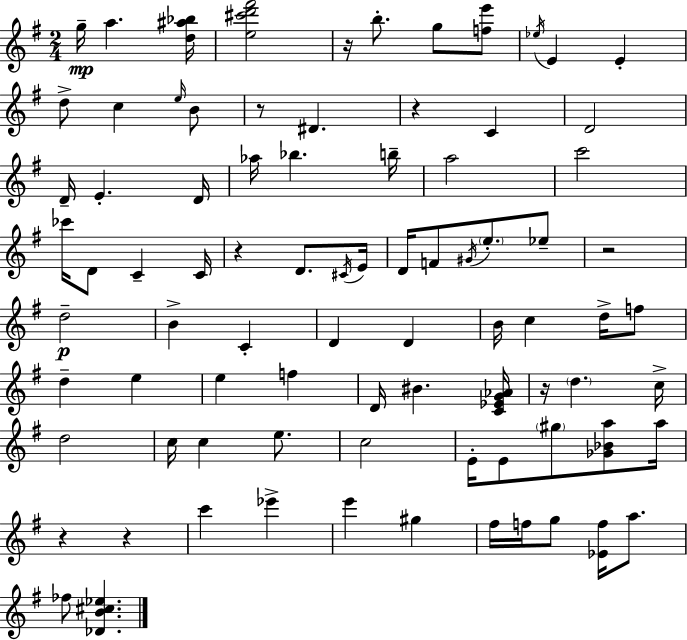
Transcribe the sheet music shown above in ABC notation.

X:1
T:
M:2/4
L:1/8
K:G
!mp!!tenuto!g/2 a3 [d^a_b]/2 | [e^c'd'f']4 | z/2 .b3/2 g [=fe'] | {/_e/2} =E2 .=E2 |
!accent!d c2 {e/2} B | z ^D3 | z2 C2 | D4 |
!tenuto!D/2 .E3 D/2 | _a/2 _b3 !tenuto!=b/2 | a4 | c'4 |
_c'/2 D !tenuto!=C2 =C/2 | z2 D3/2 {/^C/2} E/2 | D/2 =F {/^G/2} .e3/2 !tenuto!_e | z4 |
!p!!tenuto!d4 | !accent!B2 .C2 | D2 D2 | B/2 c2 !accent!d/2 =f |
!tenuto!d2 e2 | e2 =f2 | D/2 ^B3 [C_EG_A]/2 | z/2 d3 !accent!c/2 |
d4 | c/2 c2 e3/2 | c4 | .E/2 E ^g [_G_Ba] a/2 |
z2 z2 | c'2 !accent!_e'2 | e'2 ^g2 | f/2 =f/2 g [_E=f]/2 a3/2 |
_f [_DB^c_e]3 |]